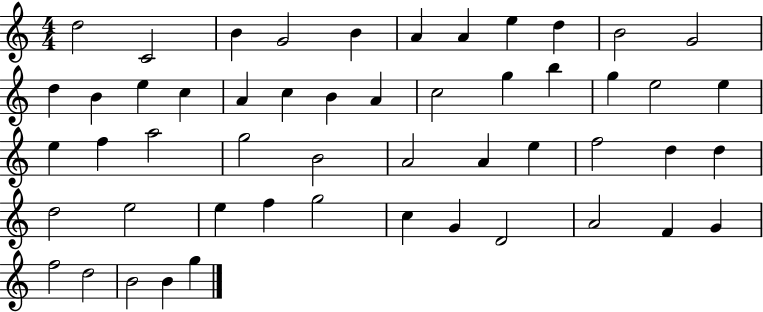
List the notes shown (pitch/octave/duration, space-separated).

D5/h C4/h B4/q G4/h B4/q A4/q A4/q E5/q D5/q B4/h G4/h D5/q B4/q E5/q C5/q A4/q C5/q B4/q A4/q C5/h G5/q B5/q G5/q E5/h E5/q E5/q F5/q A5/h G5/h B4/h A4/h A4/q E5/q F5/h D5/q D5/q D5/h E5/h E5/q F5/q G5/h C5/q G4/q D4/h A4/h F4/q G4/q F5/h D5/h B4/h B4/q G5/q